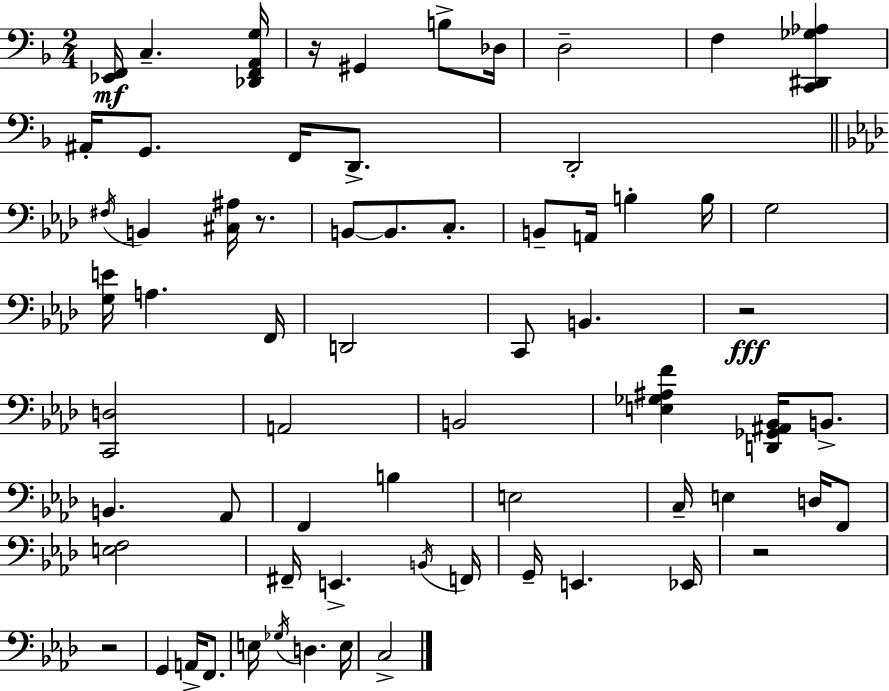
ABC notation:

X:1
T:
M:2/4
L:1/8
K:F clef=bass
!mf![_E,,F,,]/2 !tenuto!C,3 [_D,,F,,A,,G,]/2 | z/2 ^G,,2 !accent!=B, _D,/2 | !tenuto!D,4 | F,2 [C,,^D,,_G,_A,]2 |
.^A,,/2 G,,3/2 F,,/2 !accent!D,,3/2 | .D,,4 ||
K:Ab clef=bass
{/^F,/2} =B,,2 [^C,^A,]/2 z3/2 | =B,,- =B,,3/2 .C,3/2 | !tenuto!=B,, =A,,/2 .=B,2 =B,/2 | G,4 |
[G,=E]/2 =A,3 F,,/2 | =D,,4 | C,, =B,,3 | !fff!z4 |
[C,,=D,]4 | =A,,4 | =B,,4 | [=E,_G,^A,F]2 [=D,,_G,,^A,,B,,]/2 !accent!=B,,3/2 |
=B,,3 A,, | F,,2 =B,2 | =E,4 | !tenuto!C,/2 =E,2 =D,/2 F,, |
[=E,F,]4 | !tenuto!^F,,/2 !accent!=E,,3 {/=B,,/2} =F,,/2 | !tenuto!G,,/2 =E,,3 _E,,/2 | z4 |
z4 | G,,2 !accent!=A,,/2 F,,3/2 | =E,/2 {/_G,/2} =D,3 =E,/2 | !accent!C,4 |]